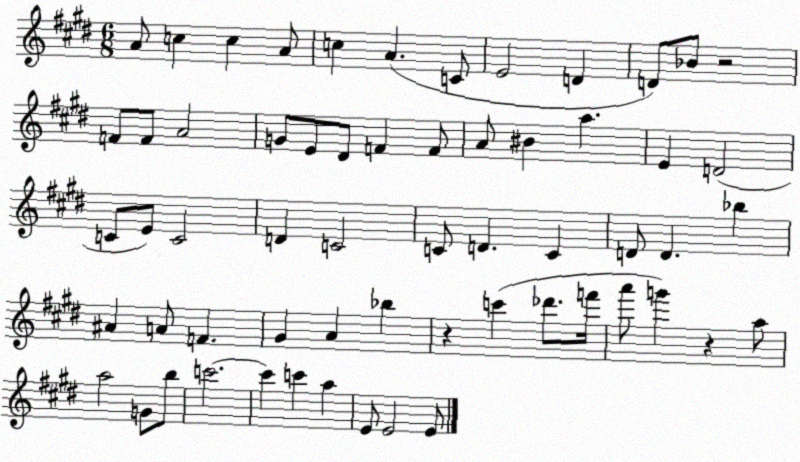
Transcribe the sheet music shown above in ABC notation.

X:1
T:
M:6/8
L:1/8
K:E
A =c2 =c2 A | =c2 (A3 =C | E4 =D2 | =D) _B z4 |
=F =F A4 | =G E D =F2 =F | A ^B2 a3 | E2 (=D4 |
=C E) =C4 | =D2 =C4 | =C =D3 =C2 | =D =D3 _b2 |
^A2 =A =F3 | G2 A2 _b2 | z2 (=c'2 _d'3/2 =f'/2 | a' =g'2) z2 a |
a4 =G b | =c'6- | =c'2 =c'2 a2 | E E4 E |]